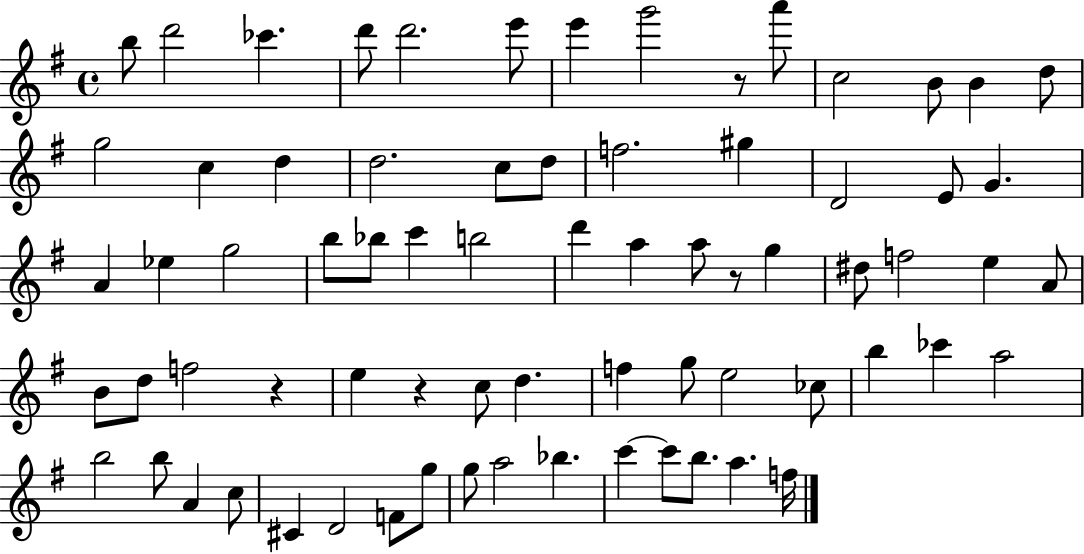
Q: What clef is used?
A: treble